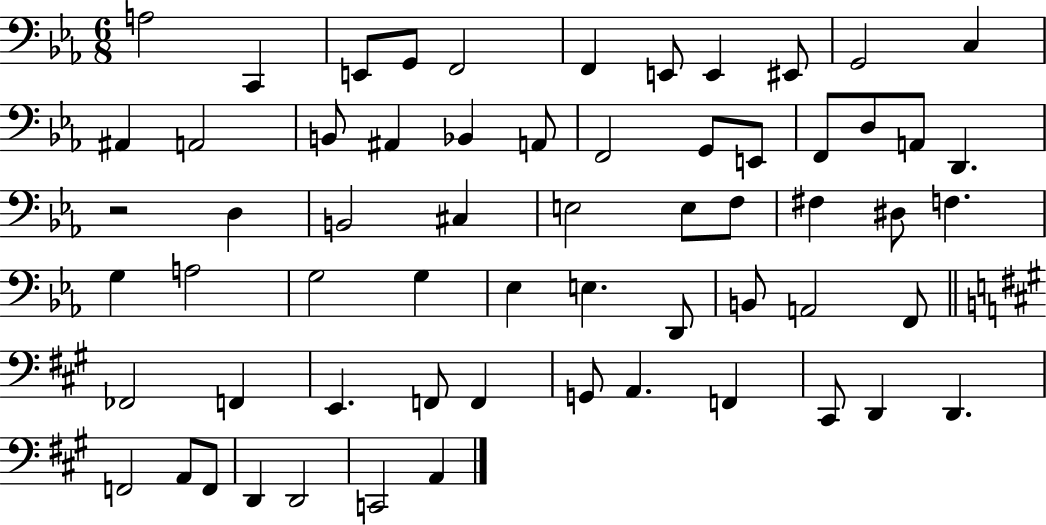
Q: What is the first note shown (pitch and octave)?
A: A3